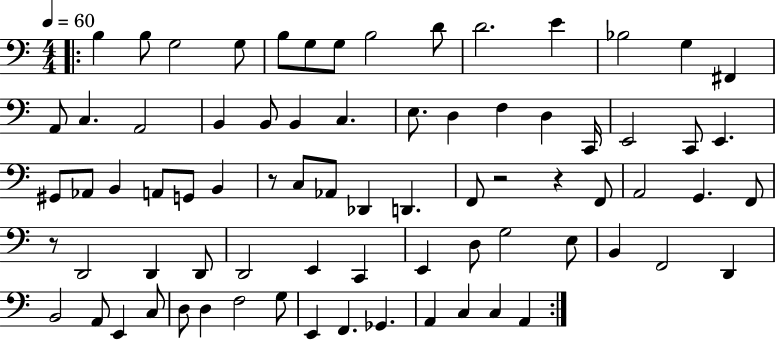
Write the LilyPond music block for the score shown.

{
  \clef bass
  \numericTimeSignature
  \time 4/4
  \key c \major
  \tempo 4 = 60
  \repeat volta 2 { \bar ".|:" b4 b8 g2 g8 | b8 g8 g8 b2 d'8 | d'2. e'4 | bes2 g4 fis,4 | \break a,8 c4. a,2 | b,4 b,8 b,4 c4. | e8. d4 f4 d4 c,16 | e,2 c,8 e,4. | \break gis,8 aes,8 b,4 a,8 g,8 b,4 | r8 c8 aes,8 des,4 d,4. | f,8 r2 r4 f,8 | a,2 g,4. f,8 | \break r8 d,2 d,4 d,8 | d,2 e,4 c,4 | e,4 d8 g2 e8 | b,4 f,2 d,4 | \break b,2 a,8 e,4 c8 | d8 d4 f2 g8 | e,4 f,4. ges,4. | a,4 c4 c4 a,4 | \break }
}